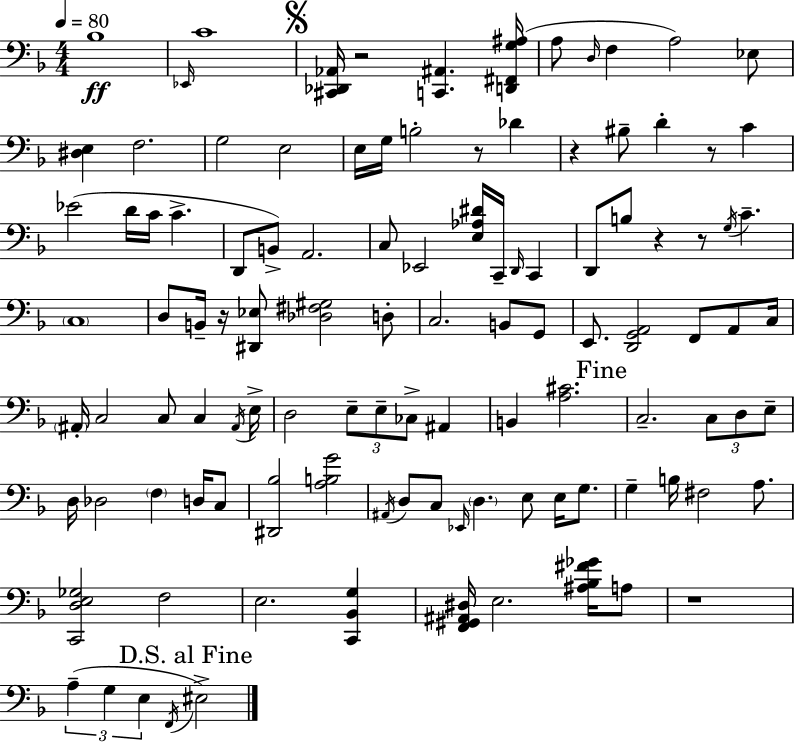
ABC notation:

X:1
T:
M:4/4
L:1/8
Q:1/4=80
K:Dm clef=bass
!ff!B,8 | {_E,,/2} C8 !segno!| [^C,,_D,,_A,,]/2 z4 [=C,,^A,,]3 ([=D,,^F,,G,^A,]/2 | A, {D,/2} F,2 A,4) _E, |
[^D,E,]2 F,6 | G,4 E,4 | E,/2 G,/2 .=B,4 z _D2 | z2 !tenuto!^B, .D2 z C2 |
(_E4 D/2 C/2 !accent!C3 | D,, !accent!=B,,) A,,6 | C, _E,,4 [=E,_A,^D]/2 !tenuto!C,,/2 {=D,,/2} C,,2 | D,, =B, z2 z {/G,/2} !tenuto!C3 |
C,8 | D, !tenuto!=B,,/2 z/2 [^D,,_E,] [_D,^F,^G,]4 .=D, | C,6 =B,, G,, | E,,3/2 [D,,G,,A,,]4 F,, A,, C,/2 |
.^A,,/2 C,4 C, C,2 {/^A,,/2} !accent!E,/2 | D,4 (3!tenuto!E, !tenuto!E, !accent!_C, ^A,,2 | =B,,2 [A,^C]6 "^Fine"| !tenuto!C,6 (3C, D, !tenuto!E, |
D,/2 _D,4 F,2 =D,/2 C, | [^D,,B,]4 [A,=B,G]4 | {/^A,,/2} D, C, {_E,,/2} D,3 =E, =E,/2 G,3/2 | !tenuto!G,2 =B,/2 ^F,4 A,3/2 |
[C,,D,E,_G,]4 F,4 | E,6 [C,,B,,G,]2 | [F,,^G,,^A,,^D,]/2 E,6 [^A,B,^F_G]/2 =A, | z8 |
(3(!tenuto!A,2 G,2 E,2 {/F,,/2} !accent!^E,4) "^D.S. al Fine"|]